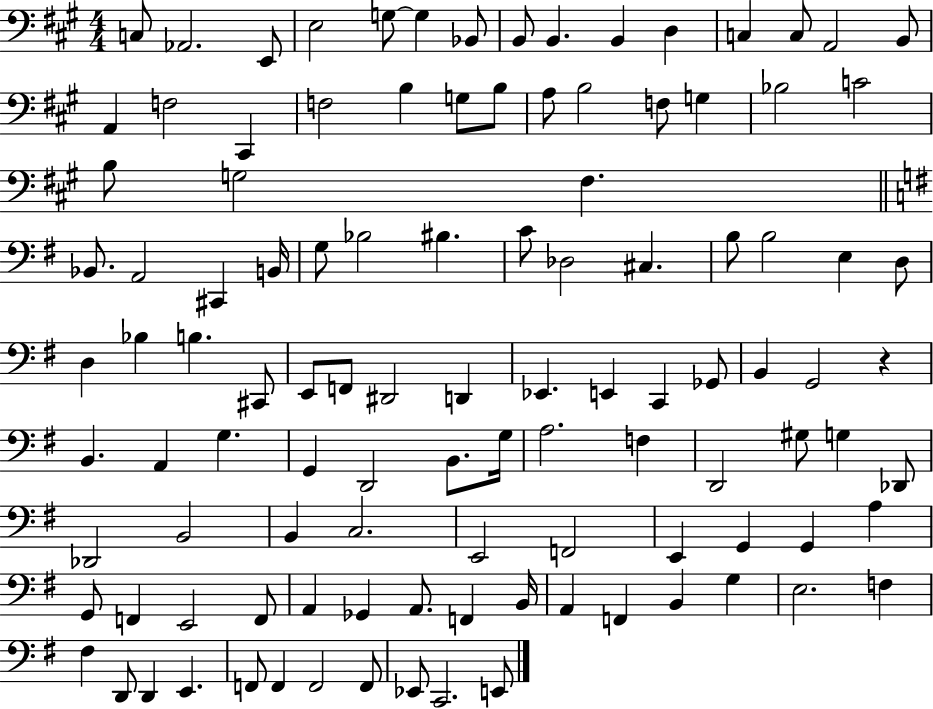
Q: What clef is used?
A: bass